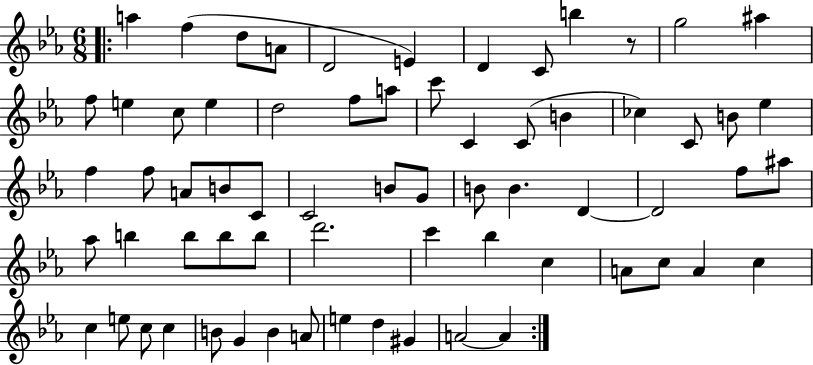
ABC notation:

X:1
T:
M:6/8
L:1/8
K:Eb
|: =a2 (f2 d =A | D4 =E2) | D2 C =b2 z | g4 ^a2 |
f =e2 c =e2 | d4 f =a | c' C2 (C =B2 | _c2) =C =B e2 |
f2 f =A =B C | C4 =B G | =B =B3 D2- | D4 f ^a |
a =b2 =b =b =b | d'6 | c'2 b2 c2 | =A c =A2 c2 |
c2 =e c c2 | =B G2 =B2 =A | =e2 d2 ^G2 | =A4- =A2 :|